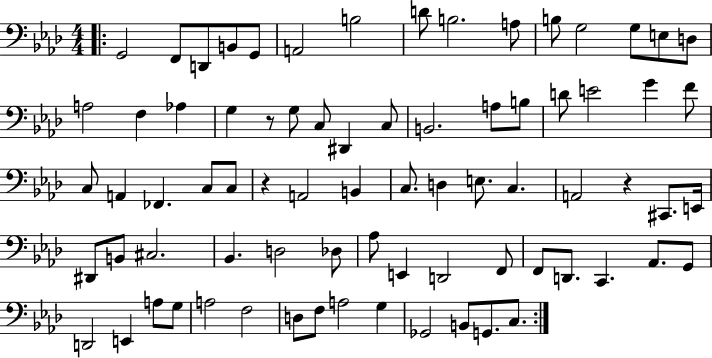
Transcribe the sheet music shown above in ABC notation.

X:1
T:
M:4/4
L:1/8
K:Ab clef=bass
|: G,,4 F,, =D,, =B,, G,, | =A,,4 =B,4 | =D =B,6 =A, | =B, G,4 G, =E, =D, |
=A,4 F,2 _A,2 | G,2 z G, C, ^D,,2 C, | =B,,6 =A, =B, | =D =E4 G2 F |
C, =A,,2 _F,,3 C, C, | z2 =A,,4 =B,,2 | C,3/2 =D,2 =E,3/2 C,3 | =A,,4 z2 ^C,,3/2 =E,,/2 |
^D,, =B,, ^C,6 | B,,3 =D,4 _D, | A, =E,,2 =D,,4 F,, | F,, =D,,3/2 C,,3 A,,3/2 G,, |
=D,,4 =E,,2 =A, G, | =A,4 F,4 | =D, F, =A,4 G,2 | _G,,4 =B,, =G,,3/2 C,3/2 :|